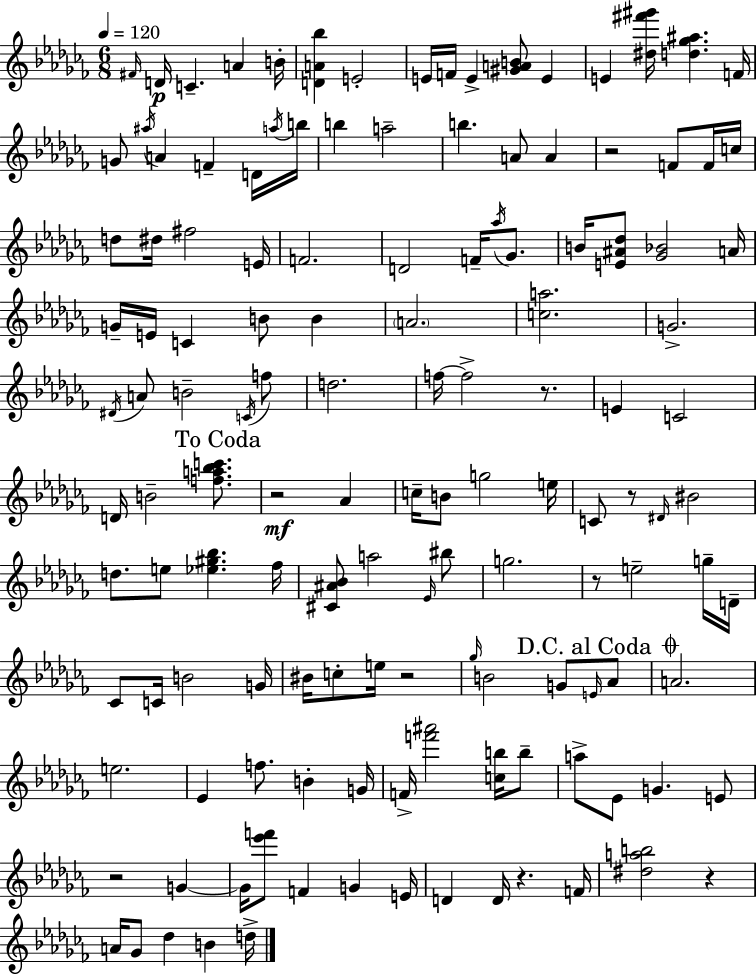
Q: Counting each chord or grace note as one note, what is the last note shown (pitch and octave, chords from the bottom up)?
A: D5